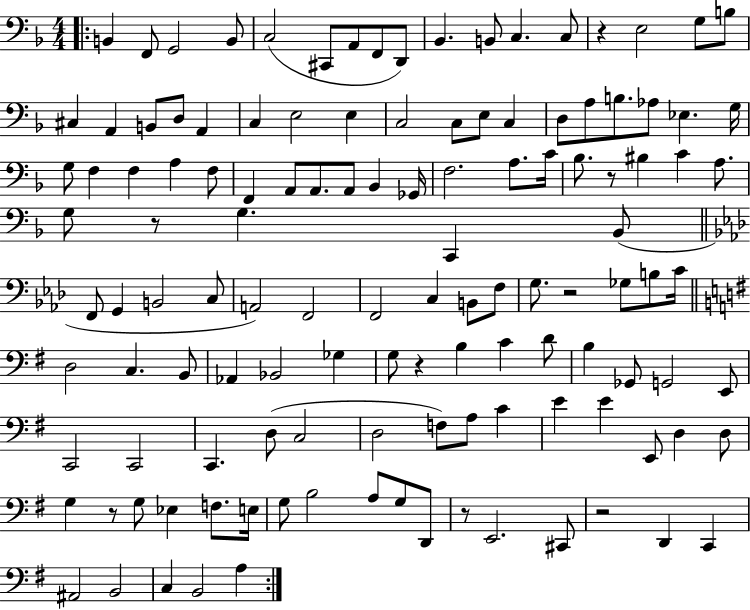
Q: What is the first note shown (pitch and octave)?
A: B2